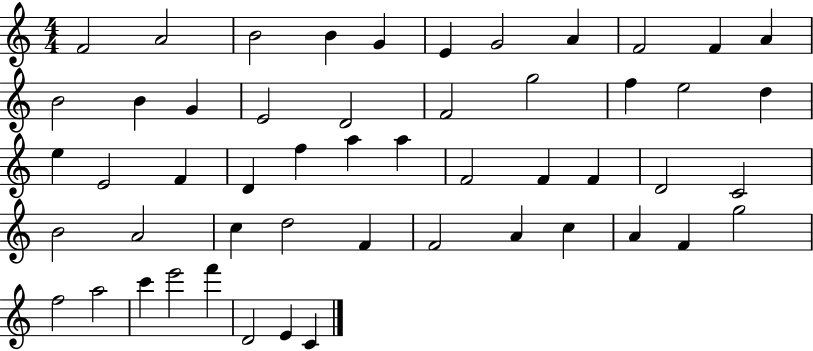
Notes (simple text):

F4/h A4/h B4/h B4/q G4/q E4/q G4/h A4/q F4/h F4/q A4/q B4/h B4/q G4/q E4/h D4/h F4/h G5/h F5/q E5/h D5/q E5/q E4/h F4/q D4/q F5/q A5/q A5/q F4/h F4/q F4/q D4/h C4/h B4/h A4/h C5/q D5/h F4/q F4/h A4/q C5/q A4/q F4/q G5/h F5/h A5/h C6/q E6/h F6/q D4/h E4/q C4/q